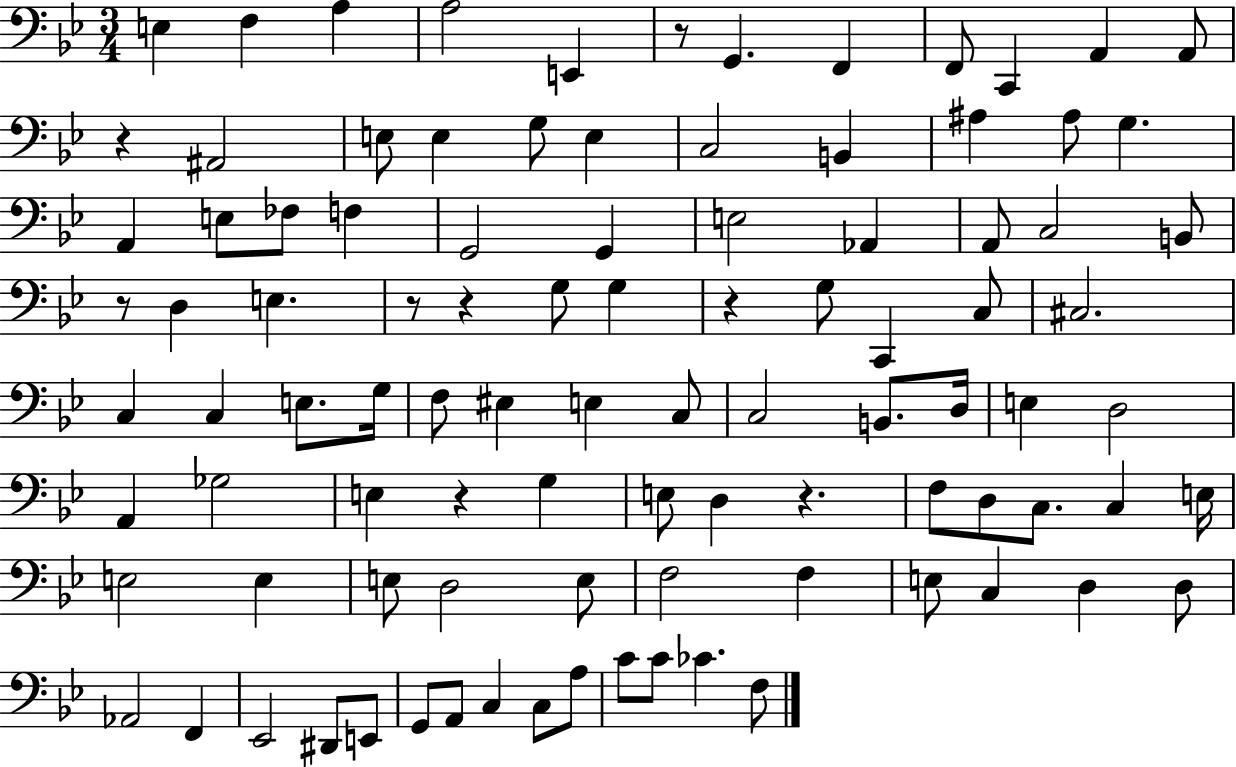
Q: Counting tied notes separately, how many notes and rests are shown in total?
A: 97